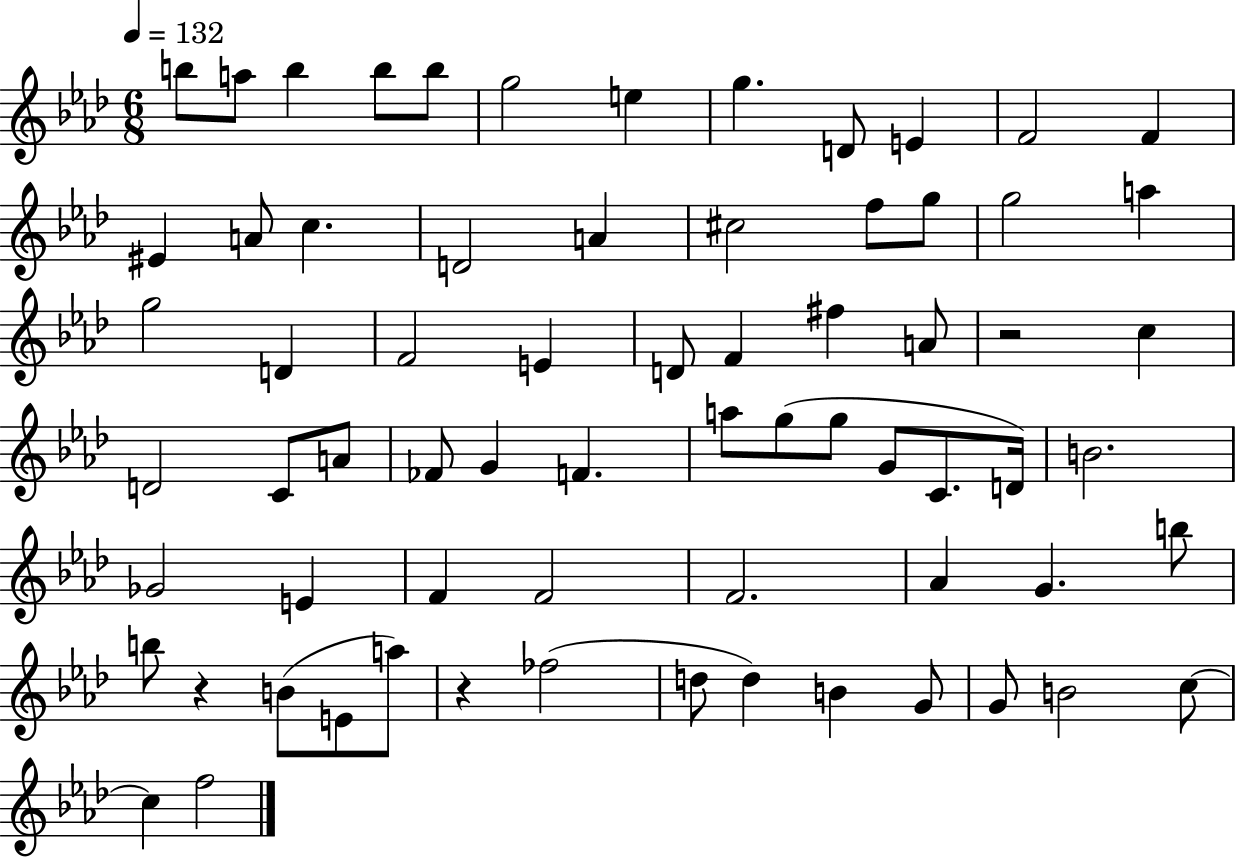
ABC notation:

X:1
T:
M:6/8
L:1/8
Q:1/4=132
K:Ab
=b =a =b2 =b =b | g4 =e2 | g3 =D =E2 | F4 F2 |
^E2 =A c3 | =D4 =A2 | ^c4 f g | g4 =a2 |
g4 =D2 | F4 =E2 | =D F2 ^f2 =A | z4 c2 |
=D4 C =A | _F G2 =F3 | =a (g g G C3/2 =D/2) | =B6 |
_G4 =E2 | F2 F4 | F6 | A2 G3 =b |
=b z2 (=B =E =a) | z2 (_f4 | =d =d2) =B2 G | G =B4 c- |
c2 f4 |]